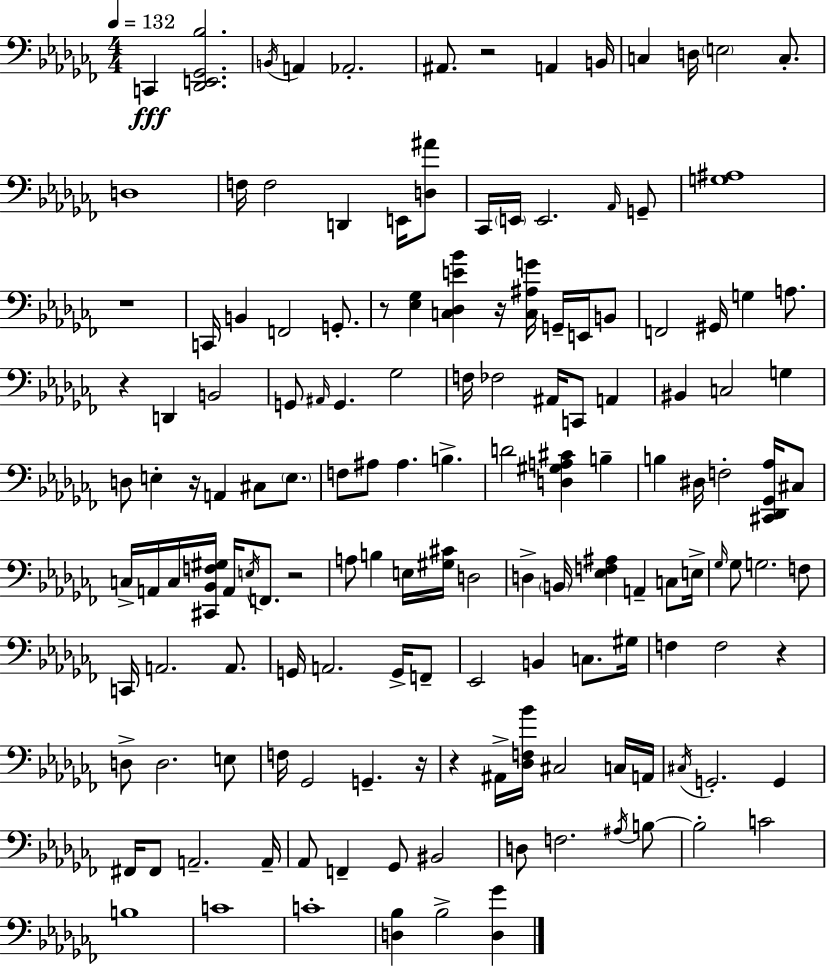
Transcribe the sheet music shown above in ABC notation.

X:1
T:
M:4/4
L:1/8
Q:1/4=132
K:Abm clef=bass
!fff!=C,,2 [D,,=E,,G,,B,]6 | {/=B,,/2} =A,,2 ._A,,6 | ^A,,3/2 z4 =A,,2 =B,,/2 | =C,2 =D,/2 =E,4 .=C,3/2 |
=D,8 | =F,/2 =F,4 =D,,2 =E,,/2 [=D,^A] | C,,/2 =E,,/2 =E,,6 {A,,/2} !tenuto!=G,, | [=G,^A,]8 |
z8 | =C,,/2 =B,,2 =F,,4 .=G,,3/2 | z [E,G,]2 [=C,D,=EB]2 z/2 [=C,^A,=G]/2 !tenuto!=G,,/2 =E,,/2 =B,, | =F,,4 ^G,,/2 =G,2 =A,3/2 |
z2 =D,,2 =B,,4 | =G,, {^A,,/2} =G,,3 _G,4 | =F,/2 _F,4 ^A,,/2 =C,, =A,,2 | ^B,,2 =C,4 =G,2 |
=D, .=E,2 z/2 =A,,2 ^C, =E,3/2 | =F, ^A, ^A,3 !accent!=B,3 | =D4 [=D,^G,=A,^C]2 !tenuto!=B,2 | =B,2 ^D,/2 .=F,4 [^C,,_D,,G,,A,]/2 ^C, |
!accent!=C,/2 =A,,/2 =C,/2 [^C,,B,,=F,^G,]/2 =A,,/2 {/=E,/2} =F,,3/2 z4 | =A, =B,2 =E,/2 [^G,^C]/2 =D,4 | !accent!=D,2 =B,,/2 [E,=F,^A,]2 !tenuto!=A,,2 =C, !accent!=E,/2 | {G,/2} G, =G,6 =F, |
=C,,/2 =A,,6 =A,,3/2 | =G,,/2 =A,,6 !accent!=G,,/2 !tenuto!=F,, | E,,4 =B,,2 =C,3/2 ^G,/2 | =F,2 =F,4 z2 |
!accent!=D, =D,6 =E, | =F,/2 G,,4 !tenuto!=G,,3 z/2 | z2 !accent!^A,,/2 [D,=F,B]/2 ^C,4 =C,/2 =A,,/2 | {/^C,/2} .=G,,6 =G,,2 |
^F,,/2 ^F,, !tenuto!=A,,6 !tenuto!=A,,/2 | A,, !tenuto!=F,,2 G,, ^B,,4 | =D, =F,6 {/^A,/2} =B,- | .=B,4 =C4 |
=B,8 | =C8 | .=C8 | [=D,B,]2 !accent!B,4 [=D,G]2 |]